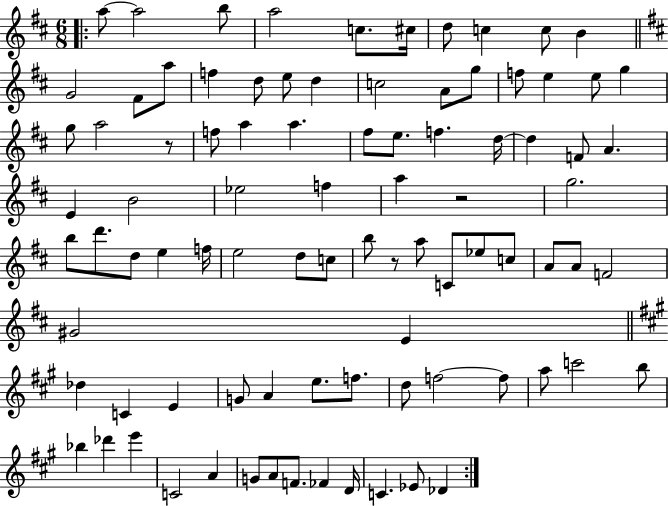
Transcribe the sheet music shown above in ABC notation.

X:1
T:
M:6/8
L:1/8
K:D
|: a- a4 b | a4 =c3/2 ^c/2 | d =c2 =c B2 ||
K:D
G4 F a | =f2 d e d2 | =c4 A g | =f e2 e g2 |
g a4 z | =f a2 a3 | f e3/2 =f3 d/2- | d2 =F A3 |
E2 B4 | _e4 =f2 | a2 z4 | g6 |
b d'3/2 d e2 =f/2 | e4 d =c | b z a =C _e =c | A A =F4 |
^G4 E2 ||
K:A
_d2 =C2 E2 | =G A2 e3/2 =f3/2 | d =f4- =f | a =c'4 b |
_b2 _d'2 e'2 | =C4 A2 | =G A =F3/2 _F2 D/2 | =C3 _E _D2 :|